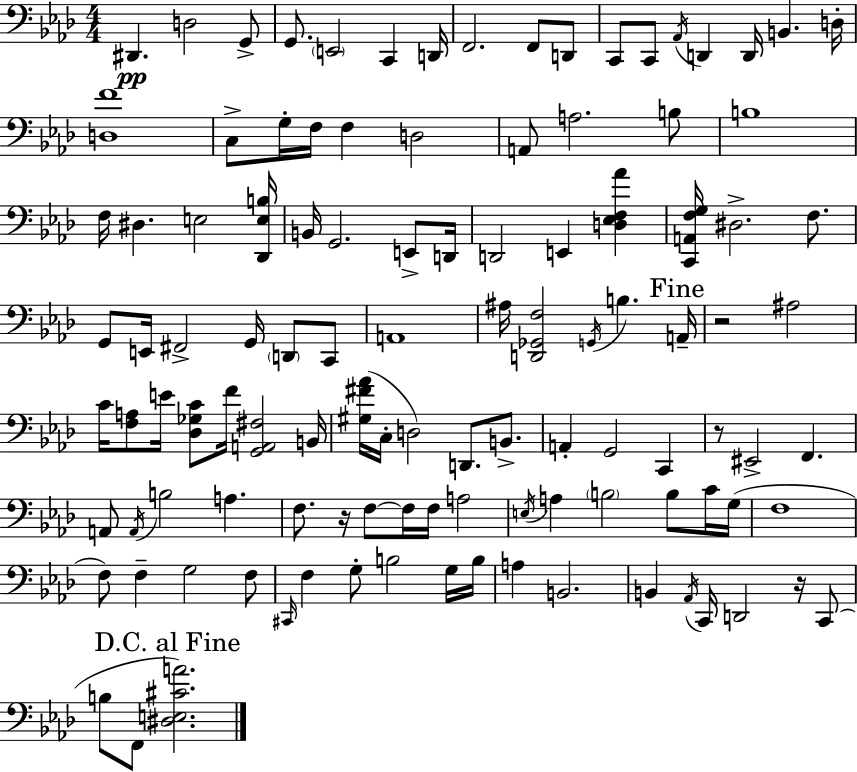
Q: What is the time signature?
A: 4/4